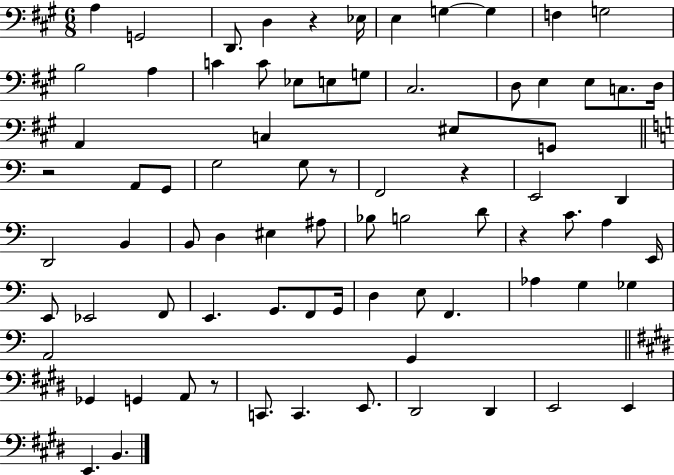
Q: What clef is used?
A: bass